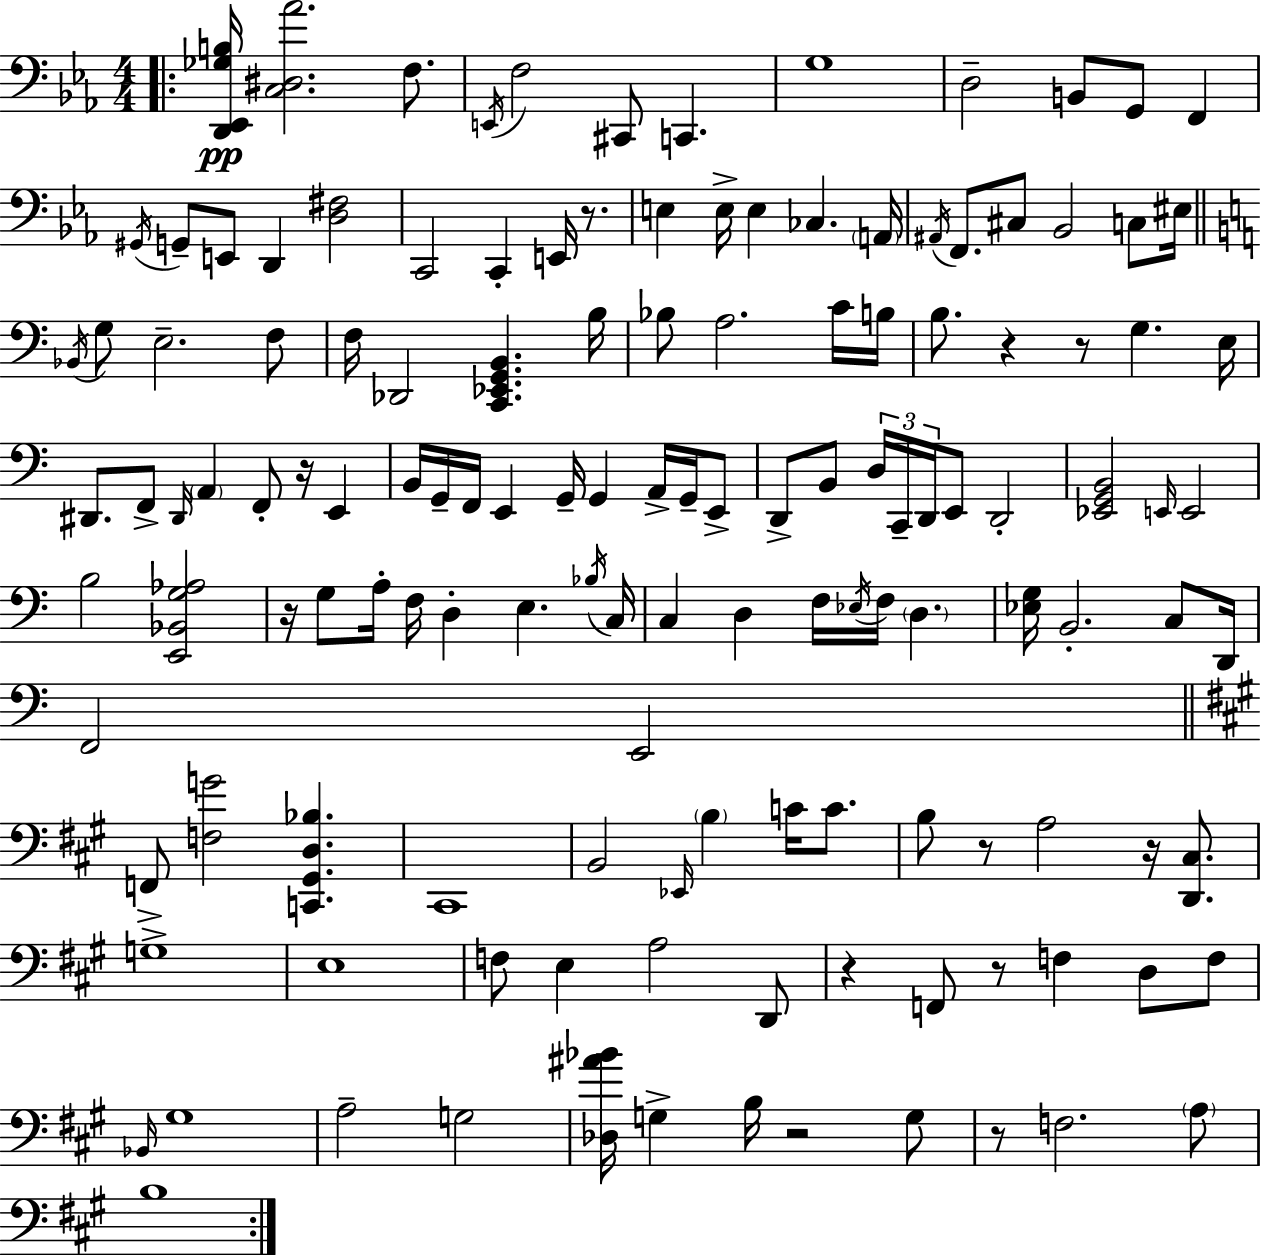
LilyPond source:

{
  \clef bass
  \numericTimeSignature
  \time 4/4
  \key c \minor
  \repeat volta 2 { \bar ".|:" <d, ees, ges b>16\pp <c dis aes'>2. f8. | \acciaccatura { e,16 } f2 cis,8 c,4. | g1 | d2-- b,8 g,8 f,4 | \break \acciaccatura { gis,16 } g,8-- e,8 d,4 <d fis>2 | c,2 c,4-. e,16 r8. | e4 e16-> e4 ces4. \parenthesize a,16 | \acciaccatura { ais,16 } f,8. cis8 bes,2 c8 eis16 | \break \bar "||" \break \key a \minor \acciaccatura { bes,16 } g8 e2.-- f8 | f16 des,2 <c, ees, g, b,>4. b16 | bes8 a2. c'16 b16 | b8. r4 r8 g4. e16 | \break dis,8. f,8-> \grace { dis,16 } \parenthesize a,4 f,8-. r16 e,4 | b,16 g,16-- f,16 e,4 g,16-- g,4 a,16-> g,16-- e,8-> | d,8-> b,8 \tuplet 3/2 { d16 c,16-- d,16 } e,8 d,2-. | <ees, g, b,>2 \grace { e,16 } e,2 | \break b2 <e, bes, g aes>2 | r16 g8 a16-. f16 d4-. e4. \acciaccatura { bes16 } c16 | c4 d4 f16 \acciaccatura { ees16 } f16 \parenthesize d4. | <ees g>16 b,2.-. c8 d,16 | \break f,2 e,2 | \bar "||" \break \key a \major f,8-> <f g'>2 <c, gis, d bes>4. | cis,1 | b,2 \grace { ees,16 } \parenthesize b4 c'16 c'8. | b8 r8 a2 r16 <d, cis>8. | \break g1-> | e1 | f8 e4 a2 d,8 | r4 f,8 r8 f4 d8 f8 | \break \grace { bes,16 } gis1 | a2-- g2 | <des ais' bes'>16 g4-> b16 r2 g8 | r8 f2. \parenthesize a8 | \break b1 | }
}